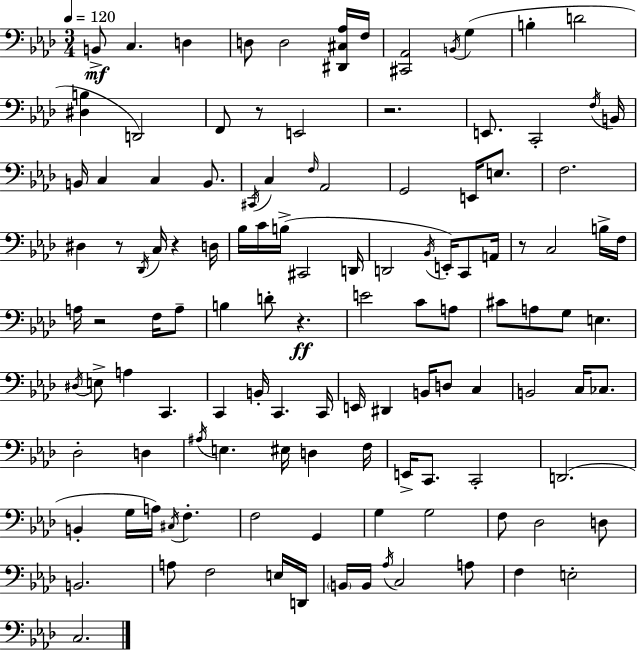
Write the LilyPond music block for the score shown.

{
  \clef bass
  \numericTimeSignature
  \time 3/4
  \key f \minor
  \tempo 4 = 120
  b,8->\mf c4. d4 | d8 d2 <dis, cis aes>16 f16 | <cis, aes,>2 \acciaccatura { b,16 }( g4 | b4-. d'2 | \break <dis b>4 d,2) | f,8 r8 e,2 | r2. | e,8. c,2-. \acciaccatura { f16 } b,16 | \break b,16 c4 c4 b,8. | \acciaccatura { cis,16 } c4 \grace { f16 } aes,2 | g,2 e,16 e8. | f2. | \break dis4 r8 \acciaccatura { des,16 } c16 r4 d16 | bes16 c'16 b16->( cis,2 d,16 | d,2 \acciaccatura { bes,16 }) e,16-. c,8 a,16 | r8 c2 b16-> f16 | \break a16 r2 f16 a8-- | b4 d'8-. r4.\ff | e'2 c'8 a8 | cis'8 a8 g8 e4. | \break \acciaccatura { dis16 } e8-> a4 c,4. | c,4 b,16-. c,4. c,16 | e,16 dis,4 b,16 d8 c4 | b,2 c16 ces8. | \break des2-. d4 | \acciaccatura { ais16 } e4. eis16 d4 f16 | e,16-> c,8. c,2-. | d,2.( | \break b,4-. g16 a16) \acciaccatura { cis16 } f4.-. | f2 g,4 | g4 g2 | f8 des2 d8 | \break b,2. | a8 f2 e16 d,16 | \parenthesize b,16 b,16 \acciaccatura { aes16 } c2 a8 | f4 e2-. | \break c2. | \bar "|."
}